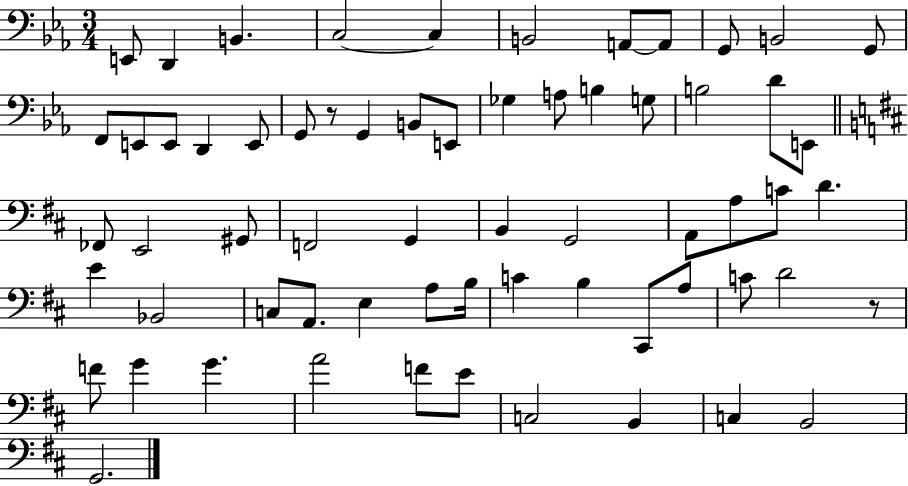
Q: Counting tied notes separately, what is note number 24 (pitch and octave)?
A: G3